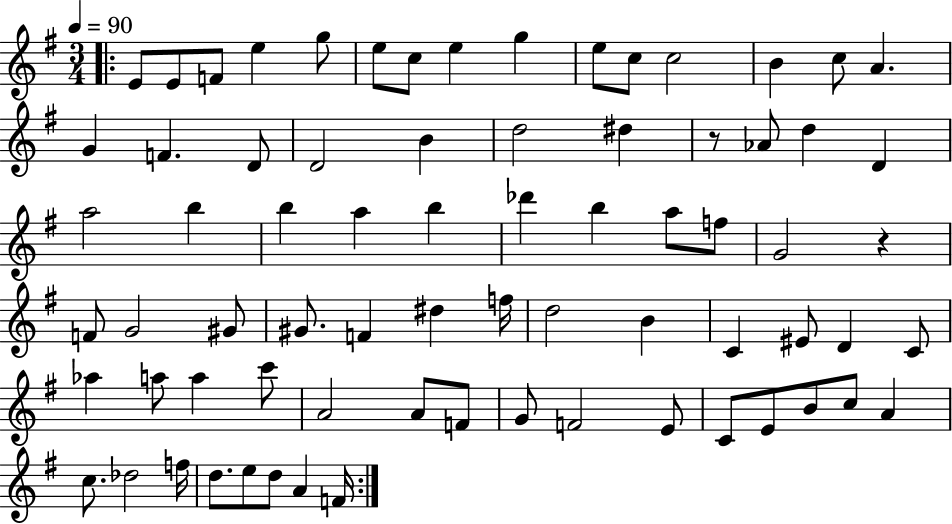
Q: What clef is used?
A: treble